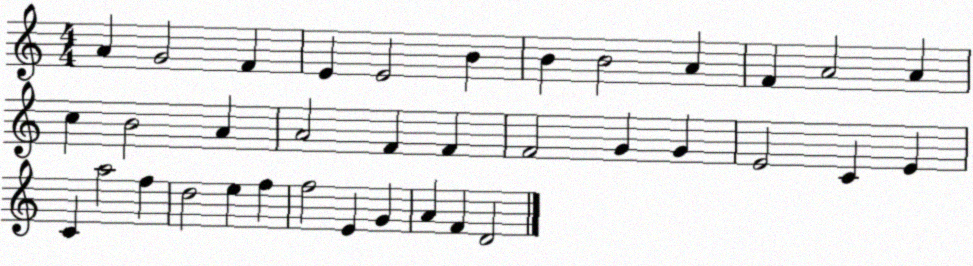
X:1
T:
M:4/4
L:1/8
K:C
A2 G4 F2 | E2 E4 B2 | B2 B4 A2 | F2 A4 A2 |
c2 B4 A2 | A4 F2 F2 | F4 G2 G2 | E4 C2 E2 |
C2 a4 f2 | d4 e2 f2 | f4 E2 G2 | A2 F2 D4 |]